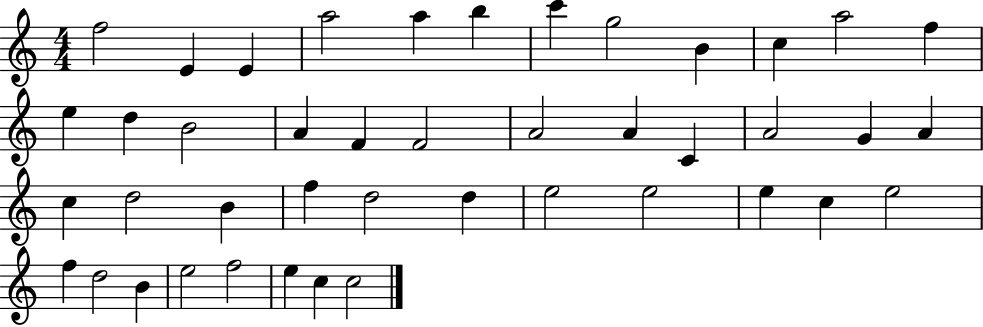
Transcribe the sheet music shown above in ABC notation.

X:1
T:
M:4/4
L:1/8
K:C
f4 E2 E2 | a4 a2 b2 | c'2 g4 B2 | c2 a4 f2 |
e2 d2 B4 | A2 F2 F4 | A4 A2 C2 | A4 G2 A2 |
c2 d4 B2 | f2 d4 d2 | e4 e4 | e2 c2 e4 |
f2 d4 B2 | e4 f4 | e2 c2 c4 |]